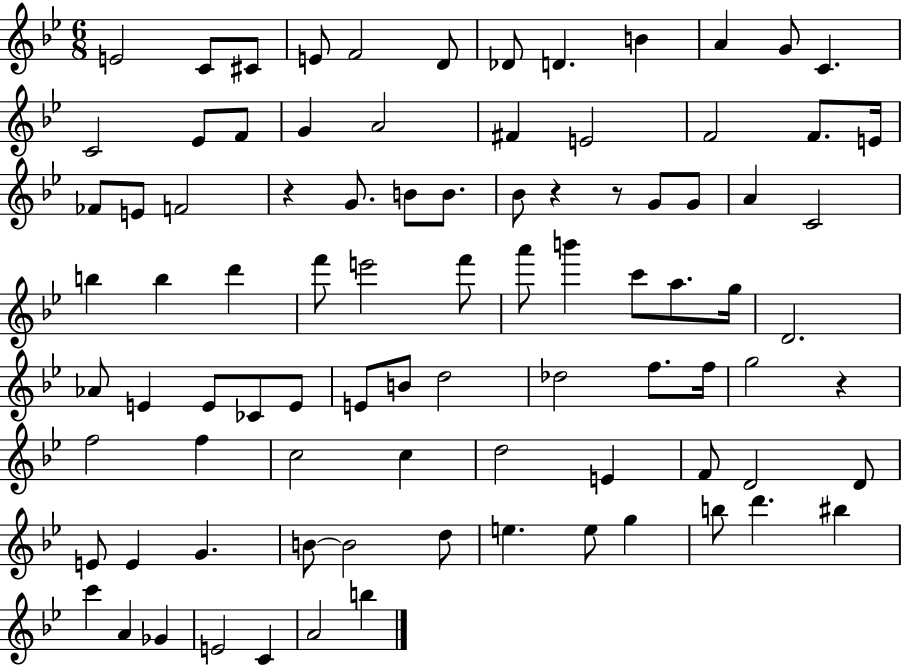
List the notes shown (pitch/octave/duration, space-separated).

E4/h C4/e C#4/e E4/e F4/h D4/e Db4/e D4/q. B4/q A4/q G4/e C4/q. C4/h Eb4/e F4/e G4/q A4/h F#4/q E4/h F4/h F4/e. E4/s Fb4/e E4/e F4/h R/q G4/e. B4/e B4/e. Bb4/e R/q R/e G4/e G4/e A4/q C4/h B5/q B5/q D6/q F6/e E6/h F6/e A6/e B6/q C6/e A5/e. G5/s D4/h. Ab4/e E4/q E4/e Cb4/e E4/e E4/e B4/e D5/h Db5/h F5/e. F5/s G5/h R/q F5/h F5/q C5/h C5/q D5/h E4/q F4/e D4/h D4/e E4/e E4/q G4/q. B4/e B4/h D5/e E5/q. E5/e G5/q B5/e D6/q. B#5/q C6/q A4/q Gb4/q E4/h C4/q A4/h B5/q